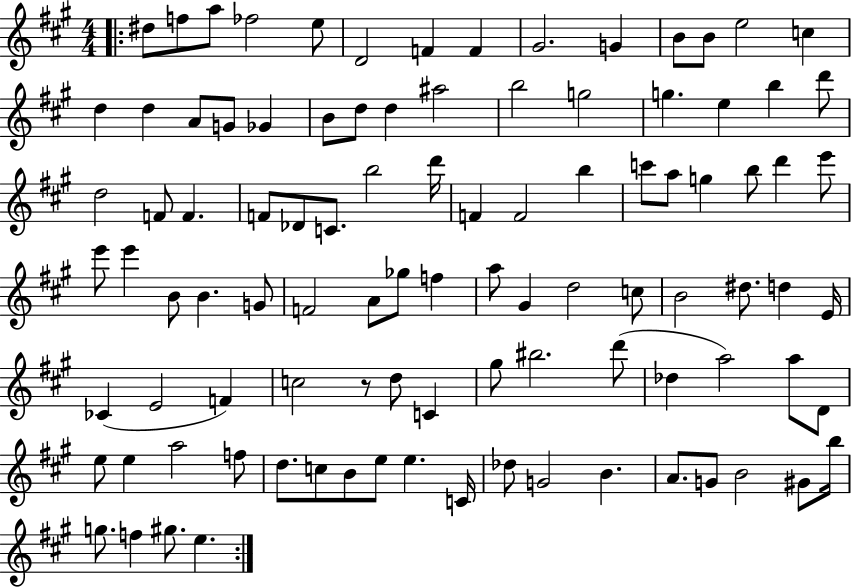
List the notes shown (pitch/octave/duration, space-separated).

D#5/e F5/e A5/e Fb5/h E5/e D4/h F4/q F4/q G#4/h. G4/q B4/e B4/e E5/h C5/q D5/q D5/q A4/e G4/e Gb4/q B4/e D5/e D5/q A#5/h B5/h G5/h G5/q. E5/q B5/q D6/e D5/h F4/e F4/q. F4/e Db4/e C4/e. B5/h D6/s F4/q F4/h B5/q C6/e A5/e G5/q B5/e D6/q E6/e E6/e E6/q B4/e B4/q. G4/e F4/h A4/e Gb5/e F5/q A5/e G#4/q D5/h C5/e B4/h D#5/e. D5/q E4/s Cb4/q E4/h F4/q C5/h R/e D5/e C4/q G#5/e B#5/h. D6/e Db5/q A5/h A5/e D4/e E5/e E5/q A5/h F5/e D5/e. C5/e B4/e E5/e E5/q. C4/s Db5/e G4/h B4/q. A4/e. G4/e B4/h G#4/e B5/s G5/e. F5/q G#5/e. E5/q.